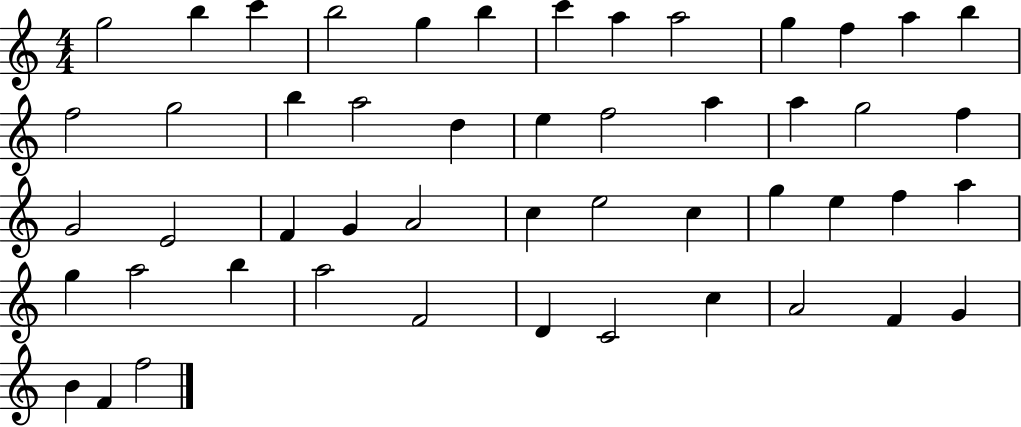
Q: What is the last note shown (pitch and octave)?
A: F5